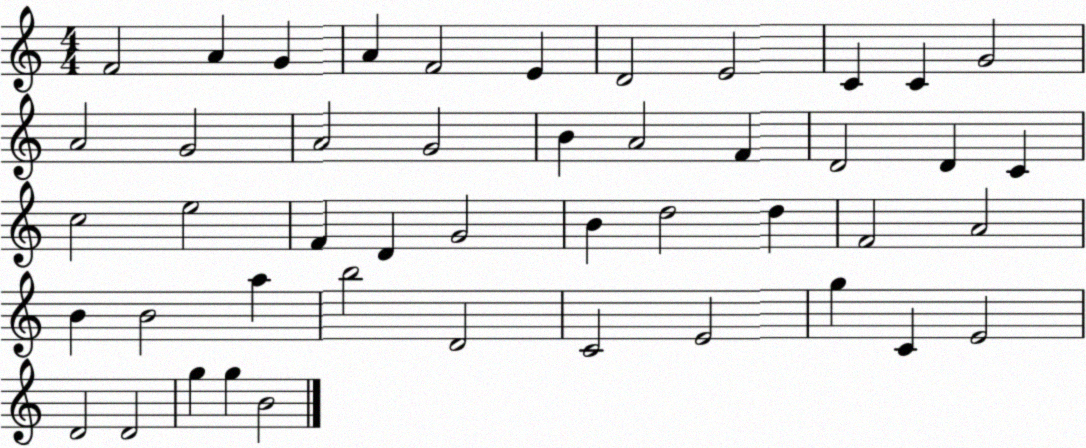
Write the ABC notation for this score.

X:1
T:
M:4/4
L:1/8
K:C
F4 A2 G2 | A2 F4 E2 | D4 E4 | C2 C2 G4 |
A4 G4 | A4 G4 | B2 A4 F2 | D4 D2 C2 |
c4 e4 | F2 D2 G4 | B2 d4 d2 | F4 A4 |
B2 B4 a2 | b4 D4 | C4 E4 | g2 C2 E4 |
D4 D4 | g2 g2 B4 |]